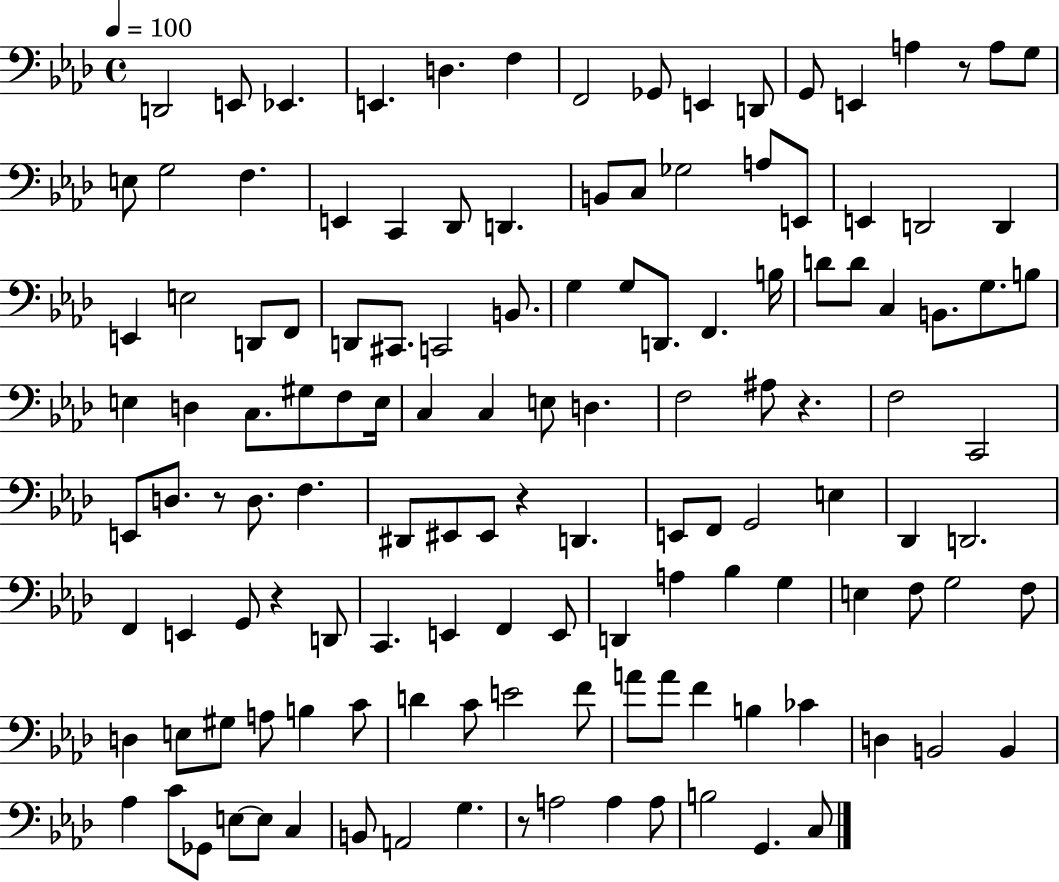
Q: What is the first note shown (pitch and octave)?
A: D2